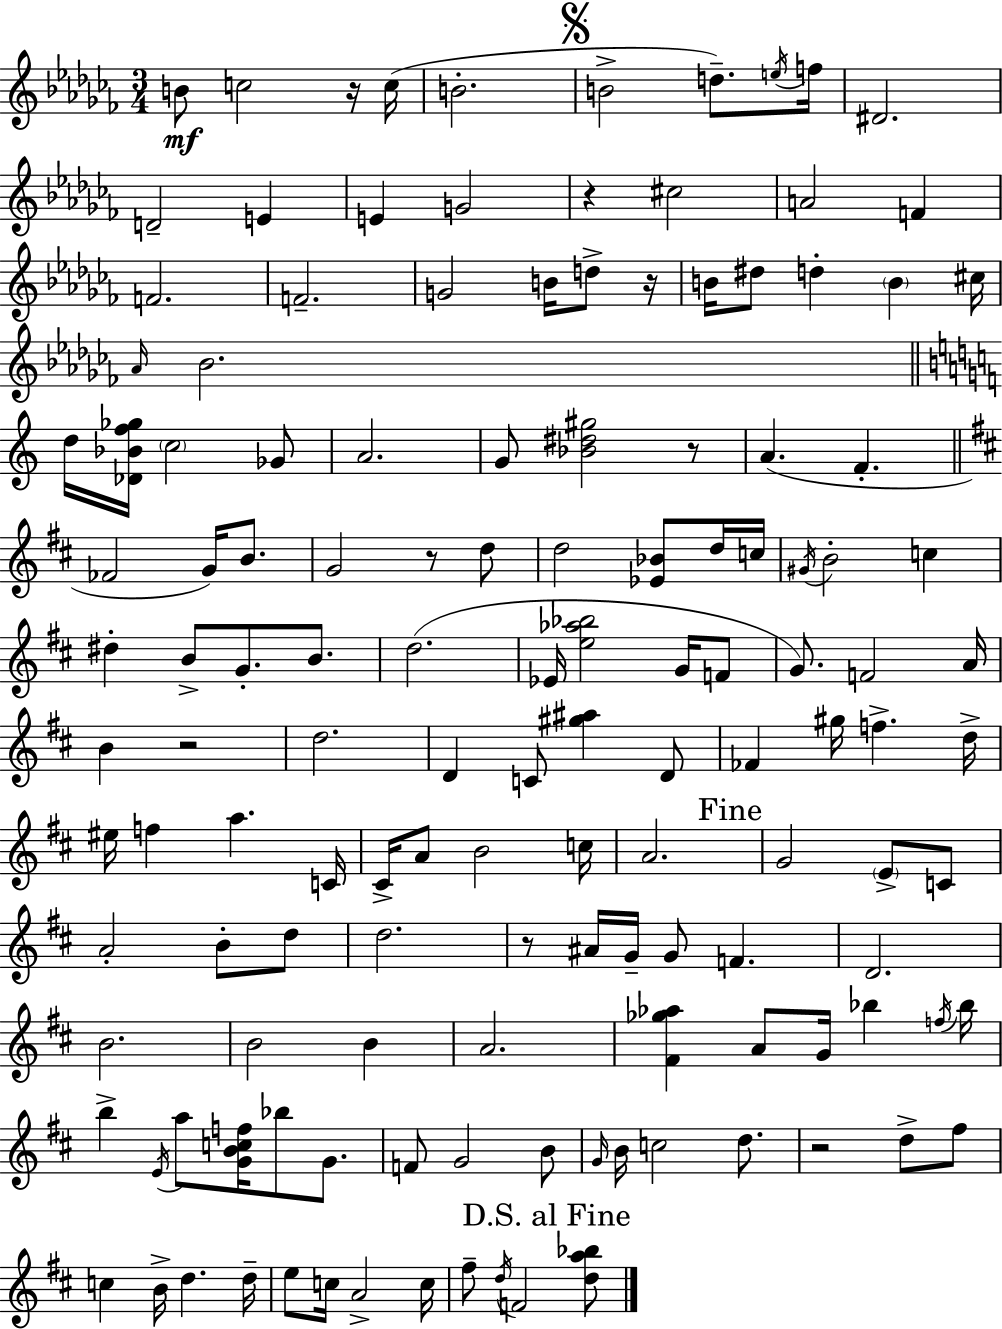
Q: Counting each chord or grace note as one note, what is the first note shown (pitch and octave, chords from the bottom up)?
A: B4